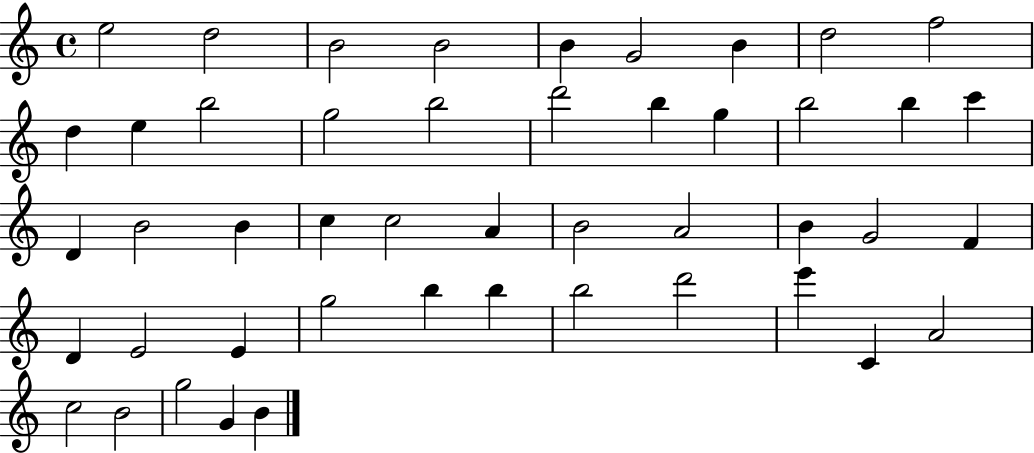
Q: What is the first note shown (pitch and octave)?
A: E5